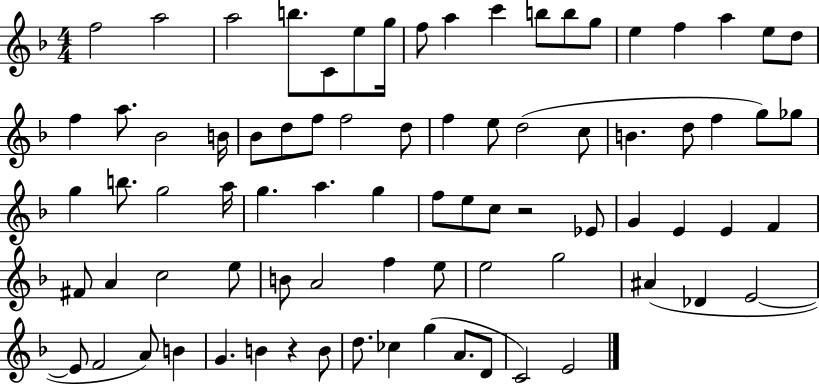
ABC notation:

X:1
T:
M:4/4
L:1/8
K:F
f4 a4 | a4 =b3/2 C e g/2 | f a2 c'2 =b =b g | e2 f2 a2 e d |
f2 a3/2 B4 =B/2 | B d f f4 d | f2 e (d4 c | =B3 d f2 g) _g |
g2 =b3/2 g4 a/2 | g3 a3 g2 | f e c z4 _E | G2 E2 E2 F2 |
^F A2 c4 e | =B A4 f2 e | e4 g4 | (^A2 _D2 E4- |
E F4 A) =B2 | G3 =B2 z2 =B | d3/2 _c2 (g2 A3/2 D | C4) E4 |]